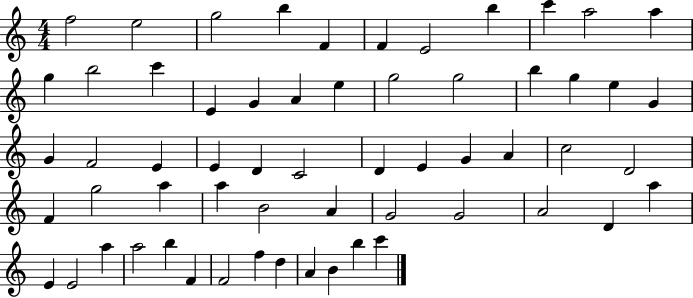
{
  \clef treble
  \numericTimeSignature
  \time 4/4
  \key c \major
  f''2 e''2 | g''2 b''4 f'4 | f'4 e'2 b''4 | c'''4 a''2 a''4 | \break g''4 b''2 c'''4 | e'4 g'4 a'4 e''4 | g''2 g''2 | b''4 g''4 e''4 g'4 | \break g'4 f'2 e'4 | e'4 d'4 c'2 | d'4 e'4 g'4 a'4 | c''2 d'2 | \break f'4 g''2 a''4 | a''4 b'2 a'4 | g'2 g'2 | a'2 d'4 a''4 | \break e'4 e'2 a''4 | a''2 b''4 f'4 | f'2 f''4 d''4 | a'4 b'4 b''4 c'''4 | \break \bar "|."
}